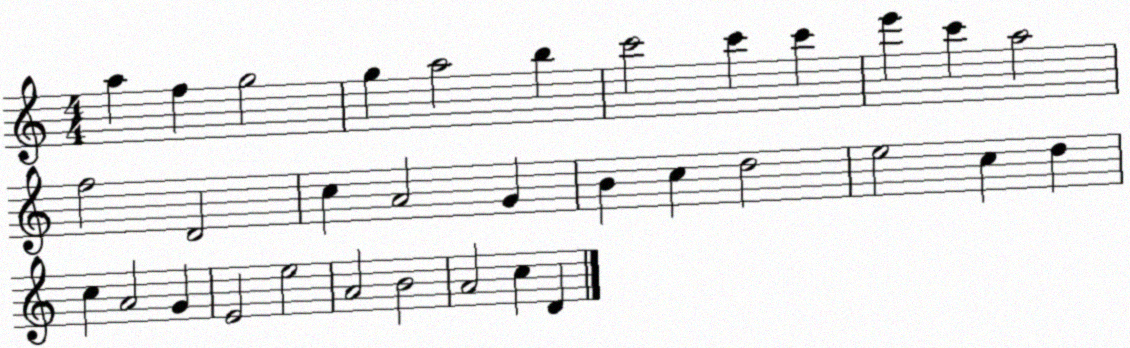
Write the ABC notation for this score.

X:1
T:
M:4/4
L:1/8
K:C
a2 f2 g4 | g2 a4 b2 | c'4 c'2 c'2 | e'2 c'2 a4 |
f4 D4 | c2 A4 G2 | B2 c2 d4 | e4 c2 d2 |
c2 A4 G2 | E4 e4 | A4 B4 | A4 c2 D2 |]